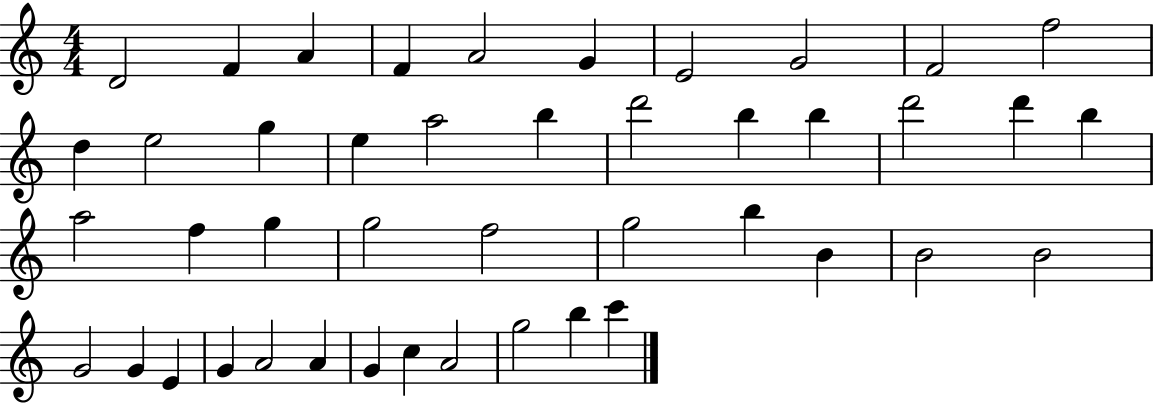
X:1
T:
M:4/4
L:1/8
K:C
D4 F2 A2 | F2 A4 G2 | E4 G4 | F4 f4 |
d2 e4 g2 | e2 a4 b2 | d'4 b2 b2 | d'4 d'2 b2 |
a4 f2 g2 | g4 f4 | g4 b2 B2 | B4 B4 |
G4 G2 E2 | G2 A4 A2 | G2 c2 A4 | g4 b2 c'2 |]